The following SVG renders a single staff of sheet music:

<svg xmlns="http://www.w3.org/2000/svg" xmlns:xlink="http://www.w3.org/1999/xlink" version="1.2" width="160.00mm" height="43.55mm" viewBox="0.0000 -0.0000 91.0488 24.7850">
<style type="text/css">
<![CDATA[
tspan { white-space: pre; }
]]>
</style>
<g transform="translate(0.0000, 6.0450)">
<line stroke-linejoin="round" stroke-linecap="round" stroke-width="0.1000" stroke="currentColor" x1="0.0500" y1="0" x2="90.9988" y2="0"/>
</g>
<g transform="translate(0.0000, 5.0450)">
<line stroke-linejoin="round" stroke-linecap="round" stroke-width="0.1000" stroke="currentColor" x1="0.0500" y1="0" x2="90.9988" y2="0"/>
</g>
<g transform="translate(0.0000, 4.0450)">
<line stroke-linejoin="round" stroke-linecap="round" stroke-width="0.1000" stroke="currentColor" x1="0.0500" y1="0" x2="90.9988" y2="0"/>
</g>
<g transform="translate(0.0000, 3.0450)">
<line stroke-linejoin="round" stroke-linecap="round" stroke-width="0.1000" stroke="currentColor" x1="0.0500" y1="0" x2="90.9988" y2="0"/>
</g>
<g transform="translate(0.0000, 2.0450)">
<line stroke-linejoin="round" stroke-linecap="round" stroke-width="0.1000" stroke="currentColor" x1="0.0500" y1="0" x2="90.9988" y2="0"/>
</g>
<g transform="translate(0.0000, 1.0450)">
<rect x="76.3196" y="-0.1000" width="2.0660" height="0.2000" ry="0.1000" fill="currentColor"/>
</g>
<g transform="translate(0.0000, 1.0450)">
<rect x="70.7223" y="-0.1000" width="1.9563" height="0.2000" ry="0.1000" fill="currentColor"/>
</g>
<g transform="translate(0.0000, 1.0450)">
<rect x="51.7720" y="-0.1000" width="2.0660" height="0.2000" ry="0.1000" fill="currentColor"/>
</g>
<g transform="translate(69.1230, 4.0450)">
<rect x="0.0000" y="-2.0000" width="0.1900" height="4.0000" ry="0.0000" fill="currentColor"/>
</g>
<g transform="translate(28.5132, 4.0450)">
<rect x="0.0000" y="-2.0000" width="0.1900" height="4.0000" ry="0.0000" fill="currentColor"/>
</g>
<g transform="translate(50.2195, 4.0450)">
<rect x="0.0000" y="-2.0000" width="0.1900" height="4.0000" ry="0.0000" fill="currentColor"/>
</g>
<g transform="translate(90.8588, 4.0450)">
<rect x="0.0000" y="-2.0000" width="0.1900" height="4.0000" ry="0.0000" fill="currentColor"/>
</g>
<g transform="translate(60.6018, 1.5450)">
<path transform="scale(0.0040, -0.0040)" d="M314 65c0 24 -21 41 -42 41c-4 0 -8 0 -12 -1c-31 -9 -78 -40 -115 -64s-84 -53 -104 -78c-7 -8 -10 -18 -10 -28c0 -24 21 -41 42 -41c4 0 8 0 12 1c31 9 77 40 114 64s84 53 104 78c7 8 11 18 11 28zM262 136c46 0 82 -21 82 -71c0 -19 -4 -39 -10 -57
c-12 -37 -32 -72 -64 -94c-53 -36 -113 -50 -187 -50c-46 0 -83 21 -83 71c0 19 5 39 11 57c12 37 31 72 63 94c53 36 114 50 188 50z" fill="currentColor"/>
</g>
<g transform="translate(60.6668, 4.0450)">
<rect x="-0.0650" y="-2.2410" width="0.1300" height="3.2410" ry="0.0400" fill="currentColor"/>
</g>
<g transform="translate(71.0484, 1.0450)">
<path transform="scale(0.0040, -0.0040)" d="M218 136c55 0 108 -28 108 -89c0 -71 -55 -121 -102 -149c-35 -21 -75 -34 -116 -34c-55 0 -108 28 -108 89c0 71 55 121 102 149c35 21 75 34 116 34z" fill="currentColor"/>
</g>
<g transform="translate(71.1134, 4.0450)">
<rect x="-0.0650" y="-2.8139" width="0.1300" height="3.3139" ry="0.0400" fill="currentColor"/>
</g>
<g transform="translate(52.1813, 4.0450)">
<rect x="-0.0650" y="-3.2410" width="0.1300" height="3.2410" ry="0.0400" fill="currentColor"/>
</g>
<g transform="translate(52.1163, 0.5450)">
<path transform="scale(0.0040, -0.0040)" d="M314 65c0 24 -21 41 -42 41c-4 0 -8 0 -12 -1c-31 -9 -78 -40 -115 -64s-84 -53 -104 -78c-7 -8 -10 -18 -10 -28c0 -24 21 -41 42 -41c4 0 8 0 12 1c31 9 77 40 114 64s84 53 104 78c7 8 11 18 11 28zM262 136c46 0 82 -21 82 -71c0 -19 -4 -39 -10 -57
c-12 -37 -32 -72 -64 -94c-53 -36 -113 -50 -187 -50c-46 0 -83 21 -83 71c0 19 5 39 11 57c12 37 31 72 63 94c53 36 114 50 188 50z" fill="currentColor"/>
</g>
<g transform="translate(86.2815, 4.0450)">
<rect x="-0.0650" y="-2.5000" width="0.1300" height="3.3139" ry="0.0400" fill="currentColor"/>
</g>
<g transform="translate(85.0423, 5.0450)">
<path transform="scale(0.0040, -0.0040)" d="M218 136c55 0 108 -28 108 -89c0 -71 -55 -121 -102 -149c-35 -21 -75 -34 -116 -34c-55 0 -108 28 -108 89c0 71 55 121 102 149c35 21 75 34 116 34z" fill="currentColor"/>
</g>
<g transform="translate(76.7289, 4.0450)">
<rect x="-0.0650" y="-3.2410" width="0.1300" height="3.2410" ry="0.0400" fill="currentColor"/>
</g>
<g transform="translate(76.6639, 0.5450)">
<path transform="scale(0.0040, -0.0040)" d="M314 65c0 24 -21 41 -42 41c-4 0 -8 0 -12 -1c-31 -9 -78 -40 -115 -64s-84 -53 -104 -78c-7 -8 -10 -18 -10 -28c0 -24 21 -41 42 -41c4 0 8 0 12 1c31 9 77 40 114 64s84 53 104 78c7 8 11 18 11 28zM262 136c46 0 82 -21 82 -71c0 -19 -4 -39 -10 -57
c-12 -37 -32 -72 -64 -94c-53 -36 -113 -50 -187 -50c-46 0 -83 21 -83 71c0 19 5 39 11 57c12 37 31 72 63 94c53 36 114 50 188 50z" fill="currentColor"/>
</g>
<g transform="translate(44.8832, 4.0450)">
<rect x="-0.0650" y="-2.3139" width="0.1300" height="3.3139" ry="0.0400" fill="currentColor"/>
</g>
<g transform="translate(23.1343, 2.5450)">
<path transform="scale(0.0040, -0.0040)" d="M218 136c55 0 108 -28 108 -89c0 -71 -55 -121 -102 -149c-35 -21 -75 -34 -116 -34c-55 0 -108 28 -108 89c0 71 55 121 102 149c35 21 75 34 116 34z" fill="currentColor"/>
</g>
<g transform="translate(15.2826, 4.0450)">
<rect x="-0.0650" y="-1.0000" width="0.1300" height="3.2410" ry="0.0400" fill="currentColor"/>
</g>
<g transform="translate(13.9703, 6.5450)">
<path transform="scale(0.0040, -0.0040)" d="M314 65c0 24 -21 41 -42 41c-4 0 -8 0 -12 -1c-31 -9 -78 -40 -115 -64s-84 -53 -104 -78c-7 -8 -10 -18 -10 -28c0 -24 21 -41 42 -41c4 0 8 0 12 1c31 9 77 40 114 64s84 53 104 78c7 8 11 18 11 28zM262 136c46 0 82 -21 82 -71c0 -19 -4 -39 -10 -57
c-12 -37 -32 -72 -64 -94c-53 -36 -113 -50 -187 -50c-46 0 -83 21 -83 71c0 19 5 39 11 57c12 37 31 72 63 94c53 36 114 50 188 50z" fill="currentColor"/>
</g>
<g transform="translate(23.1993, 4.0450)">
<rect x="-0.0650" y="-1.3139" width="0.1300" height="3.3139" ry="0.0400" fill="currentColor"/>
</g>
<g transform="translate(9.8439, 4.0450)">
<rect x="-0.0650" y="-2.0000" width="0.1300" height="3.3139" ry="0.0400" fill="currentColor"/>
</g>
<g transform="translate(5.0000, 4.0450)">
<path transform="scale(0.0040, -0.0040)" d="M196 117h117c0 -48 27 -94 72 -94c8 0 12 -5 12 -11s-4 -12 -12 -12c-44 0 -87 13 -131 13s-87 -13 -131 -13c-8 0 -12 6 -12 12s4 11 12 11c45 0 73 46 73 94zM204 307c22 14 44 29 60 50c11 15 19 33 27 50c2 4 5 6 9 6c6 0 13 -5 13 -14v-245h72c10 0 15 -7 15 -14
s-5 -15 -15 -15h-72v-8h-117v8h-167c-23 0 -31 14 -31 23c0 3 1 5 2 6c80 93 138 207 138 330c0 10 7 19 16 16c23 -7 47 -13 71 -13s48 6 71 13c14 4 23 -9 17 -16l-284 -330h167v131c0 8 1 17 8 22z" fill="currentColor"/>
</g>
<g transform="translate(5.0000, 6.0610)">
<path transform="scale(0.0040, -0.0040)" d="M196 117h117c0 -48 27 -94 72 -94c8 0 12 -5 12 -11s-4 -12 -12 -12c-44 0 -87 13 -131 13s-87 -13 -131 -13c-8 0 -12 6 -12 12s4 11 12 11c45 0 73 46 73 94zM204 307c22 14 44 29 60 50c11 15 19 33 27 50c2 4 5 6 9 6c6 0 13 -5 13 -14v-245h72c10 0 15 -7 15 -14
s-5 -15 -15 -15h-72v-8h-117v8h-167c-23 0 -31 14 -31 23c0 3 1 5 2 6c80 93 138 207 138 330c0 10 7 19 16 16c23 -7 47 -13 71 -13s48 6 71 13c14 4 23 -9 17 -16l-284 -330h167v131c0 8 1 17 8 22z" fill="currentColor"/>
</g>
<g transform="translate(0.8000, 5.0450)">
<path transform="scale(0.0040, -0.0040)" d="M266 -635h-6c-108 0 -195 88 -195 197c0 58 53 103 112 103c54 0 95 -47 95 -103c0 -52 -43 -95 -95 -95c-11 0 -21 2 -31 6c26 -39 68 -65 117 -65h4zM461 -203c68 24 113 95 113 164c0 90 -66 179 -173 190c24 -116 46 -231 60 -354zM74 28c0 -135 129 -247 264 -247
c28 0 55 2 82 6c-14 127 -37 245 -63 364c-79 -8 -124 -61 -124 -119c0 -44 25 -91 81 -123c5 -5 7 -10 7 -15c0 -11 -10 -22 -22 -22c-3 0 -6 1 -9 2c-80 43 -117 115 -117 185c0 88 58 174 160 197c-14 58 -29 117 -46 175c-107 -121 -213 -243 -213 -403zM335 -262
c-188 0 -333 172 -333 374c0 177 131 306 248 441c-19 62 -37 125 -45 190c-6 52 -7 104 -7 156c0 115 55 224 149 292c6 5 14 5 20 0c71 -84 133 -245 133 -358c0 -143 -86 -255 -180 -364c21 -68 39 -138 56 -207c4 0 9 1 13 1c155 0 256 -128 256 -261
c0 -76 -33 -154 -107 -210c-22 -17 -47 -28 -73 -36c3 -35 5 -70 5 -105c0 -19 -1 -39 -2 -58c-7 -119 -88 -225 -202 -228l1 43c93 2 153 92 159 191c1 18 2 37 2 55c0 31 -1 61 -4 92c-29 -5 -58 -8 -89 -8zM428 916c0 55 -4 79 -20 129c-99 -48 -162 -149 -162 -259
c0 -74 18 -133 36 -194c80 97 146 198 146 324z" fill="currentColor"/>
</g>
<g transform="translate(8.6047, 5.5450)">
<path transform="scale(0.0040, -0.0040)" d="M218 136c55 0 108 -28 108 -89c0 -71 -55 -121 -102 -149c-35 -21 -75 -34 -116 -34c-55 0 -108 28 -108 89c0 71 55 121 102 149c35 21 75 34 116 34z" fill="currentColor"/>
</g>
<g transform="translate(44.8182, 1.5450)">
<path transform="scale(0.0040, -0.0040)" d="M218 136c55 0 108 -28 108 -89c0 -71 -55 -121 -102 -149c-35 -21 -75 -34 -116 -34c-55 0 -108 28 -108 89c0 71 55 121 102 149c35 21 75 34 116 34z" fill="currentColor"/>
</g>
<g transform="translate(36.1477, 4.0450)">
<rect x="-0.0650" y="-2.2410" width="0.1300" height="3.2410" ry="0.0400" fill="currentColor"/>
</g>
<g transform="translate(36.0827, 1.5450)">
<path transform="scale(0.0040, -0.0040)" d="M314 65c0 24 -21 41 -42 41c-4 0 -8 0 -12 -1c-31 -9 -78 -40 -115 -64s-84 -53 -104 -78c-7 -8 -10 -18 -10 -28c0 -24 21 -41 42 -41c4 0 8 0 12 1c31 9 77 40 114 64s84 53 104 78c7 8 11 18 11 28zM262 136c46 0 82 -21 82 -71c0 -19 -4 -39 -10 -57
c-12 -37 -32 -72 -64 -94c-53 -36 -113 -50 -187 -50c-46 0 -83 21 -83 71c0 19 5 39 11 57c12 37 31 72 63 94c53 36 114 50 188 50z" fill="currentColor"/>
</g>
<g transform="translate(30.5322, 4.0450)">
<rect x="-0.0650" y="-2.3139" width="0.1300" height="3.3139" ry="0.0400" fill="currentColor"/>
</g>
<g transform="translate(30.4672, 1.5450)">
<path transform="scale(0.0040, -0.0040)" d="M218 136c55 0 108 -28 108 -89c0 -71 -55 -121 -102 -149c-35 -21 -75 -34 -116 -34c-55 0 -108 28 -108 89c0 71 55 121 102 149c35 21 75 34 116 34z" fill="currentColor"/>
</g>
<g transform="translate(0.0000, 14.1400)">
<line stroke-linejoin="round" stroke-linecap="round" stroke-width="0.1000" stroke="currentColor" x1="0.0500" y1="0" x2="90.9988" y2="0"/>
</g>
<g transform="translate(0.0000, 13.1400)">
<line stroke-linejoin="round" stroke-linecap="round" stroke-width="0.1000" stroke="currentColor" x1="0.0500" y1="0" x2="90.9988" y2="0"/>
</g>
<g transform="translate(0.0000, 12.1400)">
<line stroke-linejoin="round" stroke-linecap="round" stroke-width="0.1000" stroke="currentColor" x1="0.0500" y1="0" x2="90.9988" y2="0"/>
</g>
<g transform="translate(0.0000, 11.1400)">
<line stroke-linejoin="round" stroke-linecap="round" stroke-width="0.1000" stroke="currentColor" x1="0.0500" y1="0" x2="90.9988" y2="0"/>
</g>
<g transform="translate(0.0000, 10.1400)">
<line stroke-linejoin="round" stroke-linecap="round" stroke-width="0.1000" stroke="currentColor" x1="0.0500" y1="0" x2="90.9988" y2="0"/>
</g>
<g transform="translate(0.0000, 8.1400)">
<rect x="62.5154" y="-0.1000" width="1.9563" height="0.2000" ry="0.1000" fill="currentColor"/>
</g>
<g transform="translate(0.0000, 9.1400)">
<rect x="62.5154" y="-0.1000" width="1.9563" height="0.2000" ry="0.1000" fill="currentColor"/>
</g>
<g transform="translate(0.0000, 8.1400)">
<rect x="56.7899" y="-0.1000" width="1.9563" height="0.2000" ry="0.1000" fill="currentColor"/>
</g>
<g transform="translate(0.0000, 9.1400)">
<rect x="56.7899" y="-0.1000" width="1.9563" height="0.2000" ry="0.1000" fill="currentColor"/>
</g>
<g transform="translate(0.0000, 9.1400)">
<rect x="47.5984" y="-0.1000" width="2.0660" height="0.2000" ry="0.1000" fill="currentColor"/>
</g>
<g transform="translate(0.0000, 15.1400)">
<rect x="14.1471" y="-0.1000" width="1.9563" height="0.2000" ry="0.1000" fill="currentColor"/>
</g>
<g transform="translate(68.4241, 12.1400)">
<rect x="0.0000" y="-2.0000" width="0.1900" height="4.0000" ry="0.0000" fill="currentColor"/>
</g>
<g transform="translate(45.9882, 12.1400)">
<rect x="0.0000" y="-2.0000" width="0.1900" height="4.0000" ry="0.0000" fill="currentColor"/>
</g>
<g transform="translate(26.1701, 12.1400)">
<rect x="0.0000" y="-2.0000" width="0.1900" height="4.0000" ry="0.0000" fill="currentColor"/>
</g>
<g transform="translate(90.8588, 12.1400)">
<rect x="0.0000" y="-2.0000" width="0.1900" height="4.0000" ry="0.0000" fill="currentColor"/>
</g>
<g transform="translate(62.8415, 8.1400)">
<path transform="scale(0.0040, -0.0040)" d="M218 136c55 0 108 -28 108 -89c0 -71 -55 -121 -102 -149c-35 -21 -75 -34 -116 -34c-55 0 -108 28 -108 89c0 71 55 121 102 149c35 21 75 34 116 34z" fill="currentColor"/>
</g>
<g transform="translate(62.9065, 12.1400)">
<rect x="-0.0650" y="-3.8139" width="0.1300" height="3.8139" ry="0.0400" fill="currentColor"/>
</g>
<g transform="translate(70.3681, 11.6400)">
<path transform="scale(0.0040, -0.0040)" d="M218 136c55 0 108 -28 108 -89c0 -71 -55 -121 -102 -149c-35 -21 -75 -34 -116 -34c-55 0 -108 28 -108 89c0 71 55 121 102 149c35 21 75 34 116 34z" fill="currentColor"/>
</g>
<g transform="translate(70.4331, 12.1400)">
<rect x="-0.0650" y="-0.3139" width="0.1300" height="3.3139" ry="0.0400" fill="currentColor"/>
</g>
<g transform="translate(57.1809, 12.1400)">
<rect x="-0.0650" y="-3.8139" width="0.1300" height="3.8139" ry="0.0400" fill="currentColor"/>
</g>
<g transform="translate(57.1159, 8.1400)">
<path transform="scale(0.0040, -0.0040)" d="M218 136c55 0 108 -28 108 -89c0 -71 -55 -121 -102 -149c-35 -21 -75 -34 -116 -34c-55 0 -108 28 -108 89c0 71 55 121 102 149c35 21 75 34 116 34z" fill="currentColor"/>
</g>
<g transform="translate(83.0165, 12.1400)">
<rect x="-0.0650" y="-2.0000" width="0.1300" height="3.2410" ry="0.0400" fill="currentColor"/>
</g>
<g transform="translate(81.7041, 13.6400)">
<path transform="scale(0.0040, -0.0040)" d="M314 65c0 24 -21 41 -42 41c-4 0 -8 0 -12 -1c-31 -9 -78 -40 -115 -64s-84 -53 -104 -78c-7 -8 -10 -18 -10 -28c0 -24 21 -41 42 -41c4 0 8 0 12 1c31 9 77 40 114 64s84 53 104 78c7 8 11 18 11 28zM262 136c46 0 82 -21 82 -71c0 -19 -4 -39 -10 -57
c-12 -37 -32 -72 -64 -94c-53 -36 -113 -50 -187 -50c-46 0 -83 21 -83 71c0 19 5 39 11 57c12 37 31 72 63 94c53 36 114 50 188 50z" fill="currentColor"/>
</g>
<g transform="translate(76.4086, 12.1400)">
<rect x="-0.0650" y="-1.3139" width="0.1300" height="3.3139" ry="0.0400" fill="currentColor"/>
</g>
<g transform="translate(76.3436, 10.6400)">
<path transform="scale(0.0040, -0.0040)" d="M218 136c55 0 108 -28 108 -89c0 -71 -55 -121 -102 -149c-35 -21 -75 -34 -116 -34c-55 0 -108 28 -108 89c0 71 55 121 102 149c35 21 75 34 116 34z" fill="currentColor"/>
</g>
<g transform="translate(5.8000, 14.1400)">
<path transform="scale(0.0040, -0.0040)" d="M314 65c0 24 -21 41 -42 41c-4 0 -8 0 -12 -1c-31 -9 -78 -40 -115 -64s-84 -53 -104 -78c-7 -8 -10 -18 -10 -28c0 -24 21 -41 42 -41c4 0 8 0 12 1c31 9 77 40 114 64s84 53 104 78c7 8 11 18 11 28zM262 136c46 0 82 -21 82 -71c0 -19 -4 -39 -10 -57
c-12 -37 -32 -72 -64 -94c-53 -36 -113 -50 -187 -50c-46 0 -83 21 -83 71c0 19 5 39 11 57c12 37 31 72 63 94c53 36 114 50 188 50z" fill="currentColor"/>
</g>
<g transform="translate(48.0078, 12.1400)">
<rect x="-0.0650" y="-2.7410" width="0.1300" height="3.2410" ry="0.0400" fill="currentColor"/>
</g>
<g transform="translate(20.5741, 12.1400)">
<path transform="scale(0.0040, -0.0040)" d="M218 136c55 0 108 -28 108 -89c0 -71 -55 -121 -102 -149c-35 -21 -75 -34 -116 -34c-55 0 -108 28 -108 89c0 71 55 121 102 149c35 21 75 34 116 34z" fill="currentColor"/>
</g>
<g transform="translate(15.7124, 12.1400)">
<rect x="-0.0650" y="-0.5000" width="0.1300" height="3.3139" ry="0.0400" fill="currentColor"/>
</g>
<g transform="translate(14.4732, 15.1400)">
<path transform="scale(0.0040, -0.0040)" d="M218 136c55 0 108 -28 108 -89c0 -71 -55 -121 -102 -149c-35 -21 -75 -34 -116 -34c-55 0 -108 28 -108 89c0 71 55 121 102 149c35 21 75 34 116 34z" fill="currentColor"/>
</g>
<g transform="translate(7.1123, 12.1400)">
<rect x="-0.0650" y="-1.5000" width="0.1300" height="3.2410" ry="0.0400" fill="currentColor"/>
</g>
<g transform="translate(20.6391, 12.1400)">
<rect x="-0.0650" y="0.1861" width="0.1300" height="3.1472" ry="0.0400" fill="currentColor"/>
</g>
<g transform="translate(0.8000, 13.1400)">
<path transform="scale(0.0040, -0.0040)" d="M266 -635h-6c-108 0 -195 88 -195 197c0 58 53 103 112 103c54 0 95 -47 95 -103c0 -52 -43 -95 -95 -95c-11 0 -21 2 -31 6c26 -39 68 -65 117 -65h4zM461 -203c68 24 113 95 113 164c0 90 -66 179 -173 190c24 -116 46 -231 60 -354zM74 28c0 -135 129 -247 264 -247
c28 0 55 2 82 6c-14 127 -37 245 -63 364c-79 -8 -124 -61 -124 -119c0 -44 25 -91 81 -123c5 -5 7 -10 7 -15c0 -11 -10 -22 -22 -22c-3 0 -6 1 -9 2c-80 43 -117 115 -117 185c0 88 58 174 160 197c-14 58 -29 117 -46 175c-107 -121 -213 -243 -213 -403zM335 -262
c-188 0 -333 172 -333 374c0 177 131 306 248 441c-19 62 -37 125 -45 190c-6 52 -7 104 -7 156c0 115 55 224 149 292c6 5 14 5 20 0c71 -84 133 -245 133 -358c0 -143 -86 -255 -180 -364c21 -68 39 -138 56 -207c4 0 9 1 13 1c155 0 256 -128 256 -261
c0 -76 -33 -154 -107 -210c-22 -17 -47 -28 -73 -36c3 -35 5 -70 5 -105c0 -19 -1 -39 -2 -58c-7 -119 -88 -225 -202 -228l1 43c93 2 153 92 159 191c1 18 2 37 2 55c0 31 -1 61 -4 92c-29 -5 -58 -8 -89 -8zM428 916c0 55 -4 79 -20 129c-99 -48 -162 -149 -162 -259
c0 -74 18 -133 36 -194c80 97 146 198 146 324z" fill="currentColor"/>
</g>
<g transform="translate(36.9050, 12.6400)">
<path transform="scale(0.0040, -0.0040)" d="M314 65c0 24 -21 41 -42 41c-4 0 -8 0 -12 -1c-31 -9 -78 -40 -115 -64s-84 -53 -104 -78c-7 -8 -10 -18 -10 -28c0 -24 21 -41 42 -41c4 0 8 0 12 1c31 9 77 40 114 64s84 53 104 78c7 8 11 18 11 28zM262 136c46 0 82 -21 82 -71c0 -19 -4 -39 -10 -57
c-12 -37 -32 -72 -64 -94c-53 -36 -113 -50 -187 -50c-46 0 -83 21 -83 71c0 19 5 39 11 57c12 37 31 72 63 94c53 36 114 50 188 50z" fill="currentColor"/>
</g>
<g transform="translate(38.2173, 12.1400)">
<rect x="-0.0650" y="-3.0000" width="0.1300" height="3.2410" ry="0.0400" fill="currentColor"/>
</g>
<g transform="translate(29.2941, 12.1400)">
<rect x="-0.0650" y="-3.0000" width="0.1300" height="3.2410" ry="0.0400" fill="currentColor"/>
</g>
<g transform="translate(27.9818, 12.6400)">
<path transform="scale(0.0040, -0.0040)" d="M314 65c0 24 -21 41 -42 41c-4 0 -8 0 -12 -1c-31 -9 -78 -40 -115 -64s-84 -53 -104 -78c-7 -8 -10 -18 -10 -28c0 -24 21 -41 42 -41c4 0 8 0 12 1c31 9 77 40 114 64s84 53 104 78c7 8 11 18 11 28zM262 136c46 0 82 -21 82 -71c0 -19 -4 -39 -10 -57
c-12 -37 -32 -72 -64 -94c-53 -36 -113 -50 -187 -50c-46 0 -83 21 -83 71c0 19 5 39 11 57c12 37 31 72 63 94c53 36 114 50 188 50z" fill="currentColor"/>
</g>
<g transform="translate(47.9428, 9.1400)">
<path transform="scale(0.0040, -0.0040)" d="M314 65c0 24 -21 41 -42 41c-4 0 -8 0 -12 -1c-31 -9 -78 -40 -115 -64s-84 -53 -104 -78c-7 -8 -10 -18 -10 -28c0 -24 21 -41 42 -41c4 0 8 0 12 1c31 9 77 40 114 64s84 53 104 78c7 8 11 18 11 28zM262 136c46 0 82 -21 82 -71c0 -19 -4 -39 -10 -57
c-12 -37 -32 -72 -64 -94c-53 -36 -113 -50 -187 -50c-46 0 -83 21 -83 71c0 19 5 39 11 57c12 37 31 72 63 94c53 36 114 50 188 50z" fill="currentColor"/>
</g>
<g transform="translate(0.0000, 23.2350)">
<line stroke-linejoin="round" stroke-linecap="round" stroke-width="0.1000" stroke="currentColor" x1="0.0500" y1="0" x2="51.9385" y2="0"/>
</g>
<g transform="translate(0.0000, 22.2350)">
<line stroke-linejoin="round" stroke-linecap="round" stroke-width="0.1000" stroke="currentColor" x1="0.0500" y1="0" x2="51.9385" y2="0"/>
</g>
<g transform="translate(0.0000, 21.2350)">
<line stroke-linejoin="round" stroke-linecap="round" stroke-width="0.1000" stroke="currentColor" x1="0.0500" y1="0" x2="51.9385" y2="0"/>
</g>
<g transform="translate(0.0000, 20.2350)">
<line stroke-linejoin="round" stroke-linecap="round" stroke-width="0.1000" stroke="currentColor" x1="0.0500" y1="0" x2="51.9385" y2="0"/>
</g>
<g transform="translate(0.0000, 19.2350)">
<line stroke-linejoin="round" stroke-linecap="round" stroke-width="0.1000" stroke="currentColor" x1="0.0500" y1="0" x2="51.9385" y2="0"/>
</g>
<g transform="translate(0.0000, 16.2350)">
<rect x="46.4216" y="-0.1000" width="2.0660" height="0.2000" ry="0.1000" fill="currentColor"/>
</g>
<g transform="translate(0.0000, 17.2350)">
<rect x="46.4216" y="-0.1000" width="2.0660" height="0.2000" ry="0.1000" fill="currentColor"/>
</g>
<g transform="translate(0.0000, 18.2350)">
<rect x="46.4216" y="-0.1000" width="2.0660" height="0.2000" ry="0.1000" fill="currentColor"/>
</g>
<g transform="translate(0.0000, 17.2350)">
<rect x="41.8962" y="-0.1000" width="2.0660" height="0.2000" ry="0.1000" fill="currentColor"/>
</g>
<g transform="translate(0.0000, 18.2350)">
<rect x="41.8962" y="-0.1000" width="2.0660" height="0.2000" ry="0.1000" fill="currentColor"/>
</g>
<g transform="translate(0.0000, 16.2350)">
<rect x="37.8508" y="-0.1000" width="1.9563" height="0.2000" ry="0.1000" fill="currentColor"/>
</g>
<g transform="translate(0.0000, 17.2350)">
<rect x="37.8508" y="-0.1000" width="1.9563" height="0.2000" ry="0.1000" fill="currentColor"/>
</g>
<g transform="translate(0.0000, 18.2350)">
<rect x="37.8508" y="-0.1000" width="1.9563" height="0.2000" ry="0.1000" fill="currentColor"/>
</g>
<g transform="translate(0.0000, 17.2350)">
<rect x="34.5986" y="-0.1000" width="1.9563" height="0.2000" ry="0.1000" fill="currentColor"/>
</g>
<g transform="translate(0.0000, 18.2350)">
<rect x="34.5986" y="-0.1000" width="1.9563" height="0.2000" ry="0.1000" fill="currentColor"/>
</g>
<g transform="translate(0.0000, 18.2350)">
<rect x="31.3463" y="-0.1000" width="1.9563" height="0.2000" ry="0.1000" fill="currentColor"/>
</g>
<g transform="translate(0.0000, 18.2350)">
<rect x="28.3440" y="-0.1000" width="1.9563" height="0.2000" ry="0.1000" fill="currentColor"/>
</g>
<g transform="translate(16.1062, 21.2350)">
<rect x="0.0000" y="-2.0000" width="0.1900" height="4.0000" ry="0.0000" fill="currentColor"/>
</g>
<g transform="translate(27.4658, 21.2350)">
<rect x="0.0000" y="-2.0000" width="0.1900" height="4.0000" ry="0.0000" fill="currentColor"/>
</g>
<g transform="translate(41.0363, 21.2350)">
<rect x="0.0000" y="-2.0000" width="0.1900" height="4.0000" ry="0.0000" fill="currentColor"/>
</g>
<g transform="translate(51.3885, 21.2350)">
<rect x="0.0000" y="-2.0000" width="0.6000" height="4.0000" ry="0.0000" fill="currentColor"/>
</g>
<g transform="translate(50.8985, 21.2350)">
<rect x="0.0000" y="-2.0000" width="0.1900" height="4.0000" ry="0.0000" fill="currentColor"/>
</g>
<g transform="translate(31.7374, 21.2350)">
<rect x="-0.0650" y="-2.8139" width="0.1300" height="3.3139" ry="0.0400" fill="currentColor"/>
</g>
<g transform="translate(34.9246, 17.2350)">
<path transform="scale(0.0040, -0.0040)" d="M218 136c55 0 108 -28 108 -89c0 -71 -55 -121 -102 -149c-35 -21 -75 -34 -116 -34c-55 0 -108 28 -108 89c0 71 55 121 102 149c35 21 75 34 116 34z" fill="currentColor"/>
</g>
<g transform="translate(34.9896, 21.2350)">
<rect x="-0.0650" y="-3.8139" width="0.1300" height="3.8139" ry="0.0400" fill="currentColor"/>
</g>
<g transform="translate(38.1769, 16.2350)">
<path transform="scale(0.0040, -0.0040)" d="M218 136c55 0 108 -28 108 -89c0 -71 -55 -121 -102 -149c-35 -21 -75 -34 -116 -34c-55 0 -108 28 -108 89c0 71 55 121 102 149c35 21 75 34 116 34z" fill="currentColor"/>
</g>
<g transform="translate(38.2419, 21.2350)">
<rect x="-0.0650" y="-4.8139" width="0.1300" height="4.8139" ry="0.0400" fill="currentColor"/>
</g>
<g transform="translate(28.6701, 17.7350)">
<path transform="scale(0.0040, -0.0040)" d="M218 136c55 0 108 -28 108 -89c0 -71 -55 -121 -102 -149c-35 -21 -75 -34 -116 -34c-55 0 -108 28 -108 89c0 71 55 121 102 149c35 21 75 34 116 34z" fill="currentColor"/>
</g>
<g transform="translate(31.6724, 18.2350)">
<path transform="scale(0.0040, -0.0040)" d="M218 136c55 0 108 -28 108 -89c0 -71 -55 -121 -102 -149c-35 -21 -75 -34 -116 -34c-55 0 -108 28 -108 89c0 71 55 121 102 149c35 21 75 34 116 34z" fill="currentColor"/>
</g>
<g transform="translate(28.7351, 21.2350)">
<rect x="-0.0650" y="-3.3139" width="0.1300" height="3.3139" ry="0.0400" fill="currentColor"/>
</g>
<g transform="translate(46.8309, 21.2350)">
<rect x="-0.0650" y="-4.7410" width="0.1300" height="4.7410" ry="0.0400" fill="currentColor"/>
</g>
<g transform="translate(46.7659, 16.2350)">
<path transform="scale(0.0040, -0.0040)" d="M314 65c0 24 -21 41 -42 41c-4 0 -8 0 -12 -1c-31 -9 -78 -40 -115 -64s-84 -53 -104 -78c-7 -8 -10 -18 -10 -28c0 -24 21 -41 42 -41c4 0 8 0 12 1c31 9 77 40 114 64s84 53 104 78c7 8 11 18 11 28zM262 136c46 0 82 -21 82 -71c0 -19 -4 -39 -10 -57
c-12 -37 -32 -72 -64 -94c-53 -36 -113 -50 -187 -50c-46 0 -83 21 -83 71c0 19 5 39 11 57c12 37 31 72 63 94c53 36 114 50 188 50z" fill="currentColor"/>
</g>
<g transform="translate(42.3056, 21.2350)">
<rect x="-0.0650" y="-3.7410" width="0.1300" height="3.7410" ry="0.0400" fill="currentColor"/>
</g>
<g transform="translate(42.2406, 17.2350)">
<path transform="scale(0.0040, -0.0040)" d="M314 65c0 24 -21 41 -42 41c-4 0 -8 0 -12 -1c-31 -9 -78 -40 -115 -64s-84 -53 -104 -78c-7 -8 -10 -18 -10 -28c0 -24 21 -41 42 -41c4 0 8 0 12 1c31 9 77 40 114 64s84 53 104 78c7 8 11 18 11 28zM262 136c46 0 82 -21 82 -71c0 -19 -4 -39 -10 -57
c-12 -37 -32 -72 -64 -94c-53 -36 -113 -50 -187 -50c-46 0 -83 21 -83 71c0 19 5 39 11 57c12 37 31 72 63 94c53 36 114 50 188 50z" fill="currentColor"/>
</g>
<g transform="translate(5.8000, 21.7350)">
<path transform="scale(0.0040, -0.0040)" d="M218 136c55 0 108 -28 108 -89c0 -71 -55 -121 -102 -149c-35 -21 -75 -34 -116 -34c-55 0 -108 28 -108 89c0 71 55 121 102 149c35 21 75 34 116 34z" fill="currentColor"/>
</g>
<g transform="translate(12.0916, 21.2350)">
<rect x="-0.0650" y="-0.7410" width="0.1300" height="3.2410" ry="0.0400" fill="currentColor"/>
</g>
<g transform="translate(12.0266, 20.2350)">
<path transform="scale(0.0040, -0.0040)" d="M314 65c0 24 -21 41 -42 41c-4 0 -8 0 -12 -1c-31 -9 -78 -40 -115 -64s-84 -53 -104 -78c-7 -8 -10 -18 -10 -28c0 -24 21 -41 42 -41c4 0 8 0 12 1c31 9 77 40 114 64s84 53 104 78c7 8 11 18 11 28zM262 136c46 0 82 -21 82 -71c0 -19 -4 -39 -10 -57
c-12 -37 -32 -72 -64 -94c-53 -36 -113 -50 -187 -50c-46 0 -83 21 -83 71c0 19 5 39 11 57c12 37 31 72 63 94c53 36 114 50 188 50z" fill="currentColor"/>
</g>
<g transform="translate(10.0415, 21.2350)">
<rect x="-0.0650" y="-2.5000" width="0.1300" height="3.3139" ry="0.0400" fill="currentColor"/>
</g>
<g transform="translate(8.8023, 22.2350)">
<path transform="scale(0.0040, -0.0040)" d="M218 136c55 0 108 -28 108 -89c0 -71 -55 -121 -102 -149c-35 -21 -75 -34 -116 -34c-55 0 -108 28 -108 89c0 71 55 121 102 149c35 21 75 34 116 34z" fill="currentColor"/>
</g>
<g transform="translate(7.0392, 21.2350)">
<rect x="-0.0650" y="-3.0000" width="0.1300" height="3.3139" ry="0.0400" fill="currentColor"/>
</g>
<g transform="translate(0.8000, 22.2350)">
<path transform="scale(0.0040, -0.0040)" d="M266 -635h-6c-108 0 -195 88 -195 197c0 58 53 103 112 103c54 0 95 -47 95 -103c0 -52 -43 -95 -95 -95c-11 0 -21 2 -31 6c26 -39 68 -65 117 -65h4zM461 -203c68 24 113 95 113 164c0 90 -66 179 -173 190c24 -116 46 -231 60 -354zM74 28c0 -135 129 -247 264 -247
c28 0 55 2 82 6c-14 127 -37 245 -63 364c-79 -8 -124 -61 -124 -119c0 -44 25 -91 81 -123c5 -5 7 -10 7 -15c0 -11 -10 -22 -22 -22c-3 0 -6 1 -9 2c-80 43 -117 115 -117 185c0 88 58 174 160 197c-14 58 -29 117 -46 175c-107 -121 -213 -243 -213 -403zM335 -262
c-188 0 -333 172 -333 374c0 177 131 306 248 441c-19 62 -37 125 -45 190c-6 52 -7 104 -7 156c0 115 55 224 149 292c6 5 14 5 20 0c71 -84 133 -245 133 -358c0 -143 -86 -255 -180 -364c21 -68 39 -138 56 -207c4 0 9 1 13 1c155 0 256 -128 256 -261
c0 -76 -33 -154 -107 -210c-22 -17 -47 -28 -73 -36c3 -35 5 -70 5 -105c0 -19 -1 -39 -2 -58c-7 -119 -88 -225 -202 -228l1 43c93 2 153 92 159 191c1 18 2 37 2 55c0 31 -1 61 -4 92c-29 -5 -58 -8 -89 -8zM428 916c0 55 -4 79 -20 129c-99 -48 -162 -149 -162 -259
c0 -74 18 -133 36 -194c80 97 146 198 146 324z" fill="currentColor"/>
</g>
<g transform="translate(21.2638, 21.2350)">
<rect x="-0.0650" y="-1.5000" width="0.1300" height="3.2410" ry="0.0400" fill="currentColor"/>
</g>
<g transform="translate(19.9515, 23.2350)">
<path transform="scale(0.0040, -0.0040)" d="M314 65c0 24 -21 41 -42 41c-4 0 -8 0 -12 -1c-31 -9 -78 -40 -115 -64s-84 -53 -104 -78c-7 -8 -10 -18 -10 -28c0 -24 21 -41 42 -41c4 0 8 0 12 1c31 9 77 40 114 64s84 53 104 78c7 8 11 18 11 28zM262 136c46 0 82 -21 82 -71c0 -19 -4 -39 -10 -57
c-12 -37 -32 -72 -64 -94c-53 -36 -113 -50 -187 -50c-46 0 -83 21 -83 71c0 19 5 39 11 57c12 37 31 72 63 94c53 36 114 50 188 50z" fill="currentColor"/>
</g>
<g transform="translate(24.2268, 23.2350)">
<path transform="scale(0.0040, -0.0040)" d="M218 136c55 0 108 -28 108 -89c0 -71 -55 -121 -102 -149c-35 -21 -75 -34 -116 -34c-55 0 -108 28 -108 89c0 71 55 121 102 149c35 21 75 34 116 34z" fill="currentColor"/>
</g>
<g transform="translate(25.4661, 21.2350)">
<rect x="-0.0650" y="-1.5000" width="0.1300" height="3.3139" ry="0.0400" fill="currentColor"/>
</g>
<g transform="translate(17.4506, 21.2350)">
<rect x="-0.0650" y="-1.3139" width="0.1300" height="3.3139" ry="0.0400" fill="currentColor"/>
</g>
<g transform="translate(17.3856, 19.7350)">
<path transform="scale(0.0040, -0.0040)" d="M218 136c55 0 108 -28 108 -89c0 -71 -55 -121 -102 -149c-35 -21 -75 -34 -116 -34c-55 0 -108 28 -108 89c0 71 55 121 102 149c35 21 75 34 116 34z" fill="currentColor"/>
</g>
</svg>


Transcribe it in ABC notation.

X:1
T:
M:4/4
L:1/8
K:C
F2 D4 e2 | g2 g4 g2 | b4 g4 | a2 b4 G2 |
E4 C2 B2 | A4 A4 | a4 c'2 c'2 | c2 e2 F4 |
A2 G2 d4 | e2 E4 E2 | b2 a2 c'2 e'2 | c'4 e'4 |]